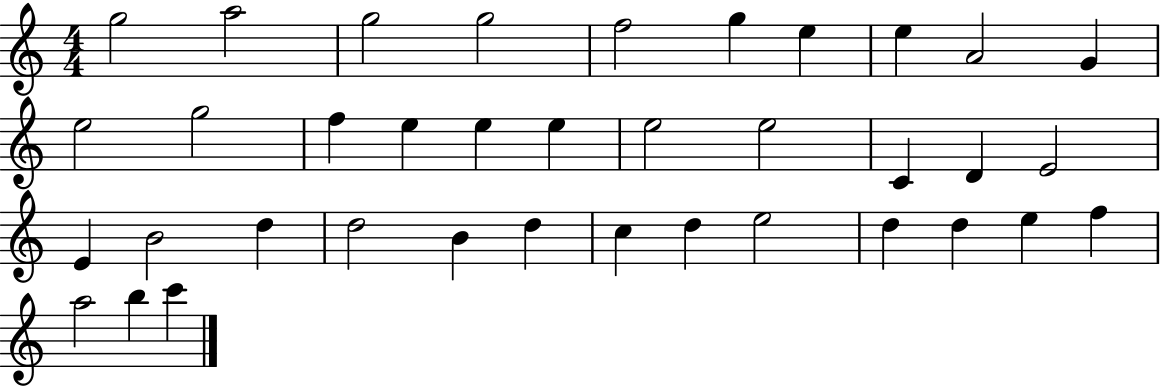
{
  \clef treble
  \numericTimeSignature
  \time 4/4
  \key c \major
  g''2 a''2 | g''2 g''2 | f''2 g''4 e''4 | e''4 a'2 g'4 | \break e''2 g''2 | f''4 e''4 e''4 e''4 | e''2 e''2 | c'4 d'4 e'2 | \break e'4 b'2 d''4 | d''2 b'4 d''4 | c''4 d''4 e''2 | d''4 d''4 e''4 f''4 | \break a''2 b''4 c'''4 | \bar "|."
}